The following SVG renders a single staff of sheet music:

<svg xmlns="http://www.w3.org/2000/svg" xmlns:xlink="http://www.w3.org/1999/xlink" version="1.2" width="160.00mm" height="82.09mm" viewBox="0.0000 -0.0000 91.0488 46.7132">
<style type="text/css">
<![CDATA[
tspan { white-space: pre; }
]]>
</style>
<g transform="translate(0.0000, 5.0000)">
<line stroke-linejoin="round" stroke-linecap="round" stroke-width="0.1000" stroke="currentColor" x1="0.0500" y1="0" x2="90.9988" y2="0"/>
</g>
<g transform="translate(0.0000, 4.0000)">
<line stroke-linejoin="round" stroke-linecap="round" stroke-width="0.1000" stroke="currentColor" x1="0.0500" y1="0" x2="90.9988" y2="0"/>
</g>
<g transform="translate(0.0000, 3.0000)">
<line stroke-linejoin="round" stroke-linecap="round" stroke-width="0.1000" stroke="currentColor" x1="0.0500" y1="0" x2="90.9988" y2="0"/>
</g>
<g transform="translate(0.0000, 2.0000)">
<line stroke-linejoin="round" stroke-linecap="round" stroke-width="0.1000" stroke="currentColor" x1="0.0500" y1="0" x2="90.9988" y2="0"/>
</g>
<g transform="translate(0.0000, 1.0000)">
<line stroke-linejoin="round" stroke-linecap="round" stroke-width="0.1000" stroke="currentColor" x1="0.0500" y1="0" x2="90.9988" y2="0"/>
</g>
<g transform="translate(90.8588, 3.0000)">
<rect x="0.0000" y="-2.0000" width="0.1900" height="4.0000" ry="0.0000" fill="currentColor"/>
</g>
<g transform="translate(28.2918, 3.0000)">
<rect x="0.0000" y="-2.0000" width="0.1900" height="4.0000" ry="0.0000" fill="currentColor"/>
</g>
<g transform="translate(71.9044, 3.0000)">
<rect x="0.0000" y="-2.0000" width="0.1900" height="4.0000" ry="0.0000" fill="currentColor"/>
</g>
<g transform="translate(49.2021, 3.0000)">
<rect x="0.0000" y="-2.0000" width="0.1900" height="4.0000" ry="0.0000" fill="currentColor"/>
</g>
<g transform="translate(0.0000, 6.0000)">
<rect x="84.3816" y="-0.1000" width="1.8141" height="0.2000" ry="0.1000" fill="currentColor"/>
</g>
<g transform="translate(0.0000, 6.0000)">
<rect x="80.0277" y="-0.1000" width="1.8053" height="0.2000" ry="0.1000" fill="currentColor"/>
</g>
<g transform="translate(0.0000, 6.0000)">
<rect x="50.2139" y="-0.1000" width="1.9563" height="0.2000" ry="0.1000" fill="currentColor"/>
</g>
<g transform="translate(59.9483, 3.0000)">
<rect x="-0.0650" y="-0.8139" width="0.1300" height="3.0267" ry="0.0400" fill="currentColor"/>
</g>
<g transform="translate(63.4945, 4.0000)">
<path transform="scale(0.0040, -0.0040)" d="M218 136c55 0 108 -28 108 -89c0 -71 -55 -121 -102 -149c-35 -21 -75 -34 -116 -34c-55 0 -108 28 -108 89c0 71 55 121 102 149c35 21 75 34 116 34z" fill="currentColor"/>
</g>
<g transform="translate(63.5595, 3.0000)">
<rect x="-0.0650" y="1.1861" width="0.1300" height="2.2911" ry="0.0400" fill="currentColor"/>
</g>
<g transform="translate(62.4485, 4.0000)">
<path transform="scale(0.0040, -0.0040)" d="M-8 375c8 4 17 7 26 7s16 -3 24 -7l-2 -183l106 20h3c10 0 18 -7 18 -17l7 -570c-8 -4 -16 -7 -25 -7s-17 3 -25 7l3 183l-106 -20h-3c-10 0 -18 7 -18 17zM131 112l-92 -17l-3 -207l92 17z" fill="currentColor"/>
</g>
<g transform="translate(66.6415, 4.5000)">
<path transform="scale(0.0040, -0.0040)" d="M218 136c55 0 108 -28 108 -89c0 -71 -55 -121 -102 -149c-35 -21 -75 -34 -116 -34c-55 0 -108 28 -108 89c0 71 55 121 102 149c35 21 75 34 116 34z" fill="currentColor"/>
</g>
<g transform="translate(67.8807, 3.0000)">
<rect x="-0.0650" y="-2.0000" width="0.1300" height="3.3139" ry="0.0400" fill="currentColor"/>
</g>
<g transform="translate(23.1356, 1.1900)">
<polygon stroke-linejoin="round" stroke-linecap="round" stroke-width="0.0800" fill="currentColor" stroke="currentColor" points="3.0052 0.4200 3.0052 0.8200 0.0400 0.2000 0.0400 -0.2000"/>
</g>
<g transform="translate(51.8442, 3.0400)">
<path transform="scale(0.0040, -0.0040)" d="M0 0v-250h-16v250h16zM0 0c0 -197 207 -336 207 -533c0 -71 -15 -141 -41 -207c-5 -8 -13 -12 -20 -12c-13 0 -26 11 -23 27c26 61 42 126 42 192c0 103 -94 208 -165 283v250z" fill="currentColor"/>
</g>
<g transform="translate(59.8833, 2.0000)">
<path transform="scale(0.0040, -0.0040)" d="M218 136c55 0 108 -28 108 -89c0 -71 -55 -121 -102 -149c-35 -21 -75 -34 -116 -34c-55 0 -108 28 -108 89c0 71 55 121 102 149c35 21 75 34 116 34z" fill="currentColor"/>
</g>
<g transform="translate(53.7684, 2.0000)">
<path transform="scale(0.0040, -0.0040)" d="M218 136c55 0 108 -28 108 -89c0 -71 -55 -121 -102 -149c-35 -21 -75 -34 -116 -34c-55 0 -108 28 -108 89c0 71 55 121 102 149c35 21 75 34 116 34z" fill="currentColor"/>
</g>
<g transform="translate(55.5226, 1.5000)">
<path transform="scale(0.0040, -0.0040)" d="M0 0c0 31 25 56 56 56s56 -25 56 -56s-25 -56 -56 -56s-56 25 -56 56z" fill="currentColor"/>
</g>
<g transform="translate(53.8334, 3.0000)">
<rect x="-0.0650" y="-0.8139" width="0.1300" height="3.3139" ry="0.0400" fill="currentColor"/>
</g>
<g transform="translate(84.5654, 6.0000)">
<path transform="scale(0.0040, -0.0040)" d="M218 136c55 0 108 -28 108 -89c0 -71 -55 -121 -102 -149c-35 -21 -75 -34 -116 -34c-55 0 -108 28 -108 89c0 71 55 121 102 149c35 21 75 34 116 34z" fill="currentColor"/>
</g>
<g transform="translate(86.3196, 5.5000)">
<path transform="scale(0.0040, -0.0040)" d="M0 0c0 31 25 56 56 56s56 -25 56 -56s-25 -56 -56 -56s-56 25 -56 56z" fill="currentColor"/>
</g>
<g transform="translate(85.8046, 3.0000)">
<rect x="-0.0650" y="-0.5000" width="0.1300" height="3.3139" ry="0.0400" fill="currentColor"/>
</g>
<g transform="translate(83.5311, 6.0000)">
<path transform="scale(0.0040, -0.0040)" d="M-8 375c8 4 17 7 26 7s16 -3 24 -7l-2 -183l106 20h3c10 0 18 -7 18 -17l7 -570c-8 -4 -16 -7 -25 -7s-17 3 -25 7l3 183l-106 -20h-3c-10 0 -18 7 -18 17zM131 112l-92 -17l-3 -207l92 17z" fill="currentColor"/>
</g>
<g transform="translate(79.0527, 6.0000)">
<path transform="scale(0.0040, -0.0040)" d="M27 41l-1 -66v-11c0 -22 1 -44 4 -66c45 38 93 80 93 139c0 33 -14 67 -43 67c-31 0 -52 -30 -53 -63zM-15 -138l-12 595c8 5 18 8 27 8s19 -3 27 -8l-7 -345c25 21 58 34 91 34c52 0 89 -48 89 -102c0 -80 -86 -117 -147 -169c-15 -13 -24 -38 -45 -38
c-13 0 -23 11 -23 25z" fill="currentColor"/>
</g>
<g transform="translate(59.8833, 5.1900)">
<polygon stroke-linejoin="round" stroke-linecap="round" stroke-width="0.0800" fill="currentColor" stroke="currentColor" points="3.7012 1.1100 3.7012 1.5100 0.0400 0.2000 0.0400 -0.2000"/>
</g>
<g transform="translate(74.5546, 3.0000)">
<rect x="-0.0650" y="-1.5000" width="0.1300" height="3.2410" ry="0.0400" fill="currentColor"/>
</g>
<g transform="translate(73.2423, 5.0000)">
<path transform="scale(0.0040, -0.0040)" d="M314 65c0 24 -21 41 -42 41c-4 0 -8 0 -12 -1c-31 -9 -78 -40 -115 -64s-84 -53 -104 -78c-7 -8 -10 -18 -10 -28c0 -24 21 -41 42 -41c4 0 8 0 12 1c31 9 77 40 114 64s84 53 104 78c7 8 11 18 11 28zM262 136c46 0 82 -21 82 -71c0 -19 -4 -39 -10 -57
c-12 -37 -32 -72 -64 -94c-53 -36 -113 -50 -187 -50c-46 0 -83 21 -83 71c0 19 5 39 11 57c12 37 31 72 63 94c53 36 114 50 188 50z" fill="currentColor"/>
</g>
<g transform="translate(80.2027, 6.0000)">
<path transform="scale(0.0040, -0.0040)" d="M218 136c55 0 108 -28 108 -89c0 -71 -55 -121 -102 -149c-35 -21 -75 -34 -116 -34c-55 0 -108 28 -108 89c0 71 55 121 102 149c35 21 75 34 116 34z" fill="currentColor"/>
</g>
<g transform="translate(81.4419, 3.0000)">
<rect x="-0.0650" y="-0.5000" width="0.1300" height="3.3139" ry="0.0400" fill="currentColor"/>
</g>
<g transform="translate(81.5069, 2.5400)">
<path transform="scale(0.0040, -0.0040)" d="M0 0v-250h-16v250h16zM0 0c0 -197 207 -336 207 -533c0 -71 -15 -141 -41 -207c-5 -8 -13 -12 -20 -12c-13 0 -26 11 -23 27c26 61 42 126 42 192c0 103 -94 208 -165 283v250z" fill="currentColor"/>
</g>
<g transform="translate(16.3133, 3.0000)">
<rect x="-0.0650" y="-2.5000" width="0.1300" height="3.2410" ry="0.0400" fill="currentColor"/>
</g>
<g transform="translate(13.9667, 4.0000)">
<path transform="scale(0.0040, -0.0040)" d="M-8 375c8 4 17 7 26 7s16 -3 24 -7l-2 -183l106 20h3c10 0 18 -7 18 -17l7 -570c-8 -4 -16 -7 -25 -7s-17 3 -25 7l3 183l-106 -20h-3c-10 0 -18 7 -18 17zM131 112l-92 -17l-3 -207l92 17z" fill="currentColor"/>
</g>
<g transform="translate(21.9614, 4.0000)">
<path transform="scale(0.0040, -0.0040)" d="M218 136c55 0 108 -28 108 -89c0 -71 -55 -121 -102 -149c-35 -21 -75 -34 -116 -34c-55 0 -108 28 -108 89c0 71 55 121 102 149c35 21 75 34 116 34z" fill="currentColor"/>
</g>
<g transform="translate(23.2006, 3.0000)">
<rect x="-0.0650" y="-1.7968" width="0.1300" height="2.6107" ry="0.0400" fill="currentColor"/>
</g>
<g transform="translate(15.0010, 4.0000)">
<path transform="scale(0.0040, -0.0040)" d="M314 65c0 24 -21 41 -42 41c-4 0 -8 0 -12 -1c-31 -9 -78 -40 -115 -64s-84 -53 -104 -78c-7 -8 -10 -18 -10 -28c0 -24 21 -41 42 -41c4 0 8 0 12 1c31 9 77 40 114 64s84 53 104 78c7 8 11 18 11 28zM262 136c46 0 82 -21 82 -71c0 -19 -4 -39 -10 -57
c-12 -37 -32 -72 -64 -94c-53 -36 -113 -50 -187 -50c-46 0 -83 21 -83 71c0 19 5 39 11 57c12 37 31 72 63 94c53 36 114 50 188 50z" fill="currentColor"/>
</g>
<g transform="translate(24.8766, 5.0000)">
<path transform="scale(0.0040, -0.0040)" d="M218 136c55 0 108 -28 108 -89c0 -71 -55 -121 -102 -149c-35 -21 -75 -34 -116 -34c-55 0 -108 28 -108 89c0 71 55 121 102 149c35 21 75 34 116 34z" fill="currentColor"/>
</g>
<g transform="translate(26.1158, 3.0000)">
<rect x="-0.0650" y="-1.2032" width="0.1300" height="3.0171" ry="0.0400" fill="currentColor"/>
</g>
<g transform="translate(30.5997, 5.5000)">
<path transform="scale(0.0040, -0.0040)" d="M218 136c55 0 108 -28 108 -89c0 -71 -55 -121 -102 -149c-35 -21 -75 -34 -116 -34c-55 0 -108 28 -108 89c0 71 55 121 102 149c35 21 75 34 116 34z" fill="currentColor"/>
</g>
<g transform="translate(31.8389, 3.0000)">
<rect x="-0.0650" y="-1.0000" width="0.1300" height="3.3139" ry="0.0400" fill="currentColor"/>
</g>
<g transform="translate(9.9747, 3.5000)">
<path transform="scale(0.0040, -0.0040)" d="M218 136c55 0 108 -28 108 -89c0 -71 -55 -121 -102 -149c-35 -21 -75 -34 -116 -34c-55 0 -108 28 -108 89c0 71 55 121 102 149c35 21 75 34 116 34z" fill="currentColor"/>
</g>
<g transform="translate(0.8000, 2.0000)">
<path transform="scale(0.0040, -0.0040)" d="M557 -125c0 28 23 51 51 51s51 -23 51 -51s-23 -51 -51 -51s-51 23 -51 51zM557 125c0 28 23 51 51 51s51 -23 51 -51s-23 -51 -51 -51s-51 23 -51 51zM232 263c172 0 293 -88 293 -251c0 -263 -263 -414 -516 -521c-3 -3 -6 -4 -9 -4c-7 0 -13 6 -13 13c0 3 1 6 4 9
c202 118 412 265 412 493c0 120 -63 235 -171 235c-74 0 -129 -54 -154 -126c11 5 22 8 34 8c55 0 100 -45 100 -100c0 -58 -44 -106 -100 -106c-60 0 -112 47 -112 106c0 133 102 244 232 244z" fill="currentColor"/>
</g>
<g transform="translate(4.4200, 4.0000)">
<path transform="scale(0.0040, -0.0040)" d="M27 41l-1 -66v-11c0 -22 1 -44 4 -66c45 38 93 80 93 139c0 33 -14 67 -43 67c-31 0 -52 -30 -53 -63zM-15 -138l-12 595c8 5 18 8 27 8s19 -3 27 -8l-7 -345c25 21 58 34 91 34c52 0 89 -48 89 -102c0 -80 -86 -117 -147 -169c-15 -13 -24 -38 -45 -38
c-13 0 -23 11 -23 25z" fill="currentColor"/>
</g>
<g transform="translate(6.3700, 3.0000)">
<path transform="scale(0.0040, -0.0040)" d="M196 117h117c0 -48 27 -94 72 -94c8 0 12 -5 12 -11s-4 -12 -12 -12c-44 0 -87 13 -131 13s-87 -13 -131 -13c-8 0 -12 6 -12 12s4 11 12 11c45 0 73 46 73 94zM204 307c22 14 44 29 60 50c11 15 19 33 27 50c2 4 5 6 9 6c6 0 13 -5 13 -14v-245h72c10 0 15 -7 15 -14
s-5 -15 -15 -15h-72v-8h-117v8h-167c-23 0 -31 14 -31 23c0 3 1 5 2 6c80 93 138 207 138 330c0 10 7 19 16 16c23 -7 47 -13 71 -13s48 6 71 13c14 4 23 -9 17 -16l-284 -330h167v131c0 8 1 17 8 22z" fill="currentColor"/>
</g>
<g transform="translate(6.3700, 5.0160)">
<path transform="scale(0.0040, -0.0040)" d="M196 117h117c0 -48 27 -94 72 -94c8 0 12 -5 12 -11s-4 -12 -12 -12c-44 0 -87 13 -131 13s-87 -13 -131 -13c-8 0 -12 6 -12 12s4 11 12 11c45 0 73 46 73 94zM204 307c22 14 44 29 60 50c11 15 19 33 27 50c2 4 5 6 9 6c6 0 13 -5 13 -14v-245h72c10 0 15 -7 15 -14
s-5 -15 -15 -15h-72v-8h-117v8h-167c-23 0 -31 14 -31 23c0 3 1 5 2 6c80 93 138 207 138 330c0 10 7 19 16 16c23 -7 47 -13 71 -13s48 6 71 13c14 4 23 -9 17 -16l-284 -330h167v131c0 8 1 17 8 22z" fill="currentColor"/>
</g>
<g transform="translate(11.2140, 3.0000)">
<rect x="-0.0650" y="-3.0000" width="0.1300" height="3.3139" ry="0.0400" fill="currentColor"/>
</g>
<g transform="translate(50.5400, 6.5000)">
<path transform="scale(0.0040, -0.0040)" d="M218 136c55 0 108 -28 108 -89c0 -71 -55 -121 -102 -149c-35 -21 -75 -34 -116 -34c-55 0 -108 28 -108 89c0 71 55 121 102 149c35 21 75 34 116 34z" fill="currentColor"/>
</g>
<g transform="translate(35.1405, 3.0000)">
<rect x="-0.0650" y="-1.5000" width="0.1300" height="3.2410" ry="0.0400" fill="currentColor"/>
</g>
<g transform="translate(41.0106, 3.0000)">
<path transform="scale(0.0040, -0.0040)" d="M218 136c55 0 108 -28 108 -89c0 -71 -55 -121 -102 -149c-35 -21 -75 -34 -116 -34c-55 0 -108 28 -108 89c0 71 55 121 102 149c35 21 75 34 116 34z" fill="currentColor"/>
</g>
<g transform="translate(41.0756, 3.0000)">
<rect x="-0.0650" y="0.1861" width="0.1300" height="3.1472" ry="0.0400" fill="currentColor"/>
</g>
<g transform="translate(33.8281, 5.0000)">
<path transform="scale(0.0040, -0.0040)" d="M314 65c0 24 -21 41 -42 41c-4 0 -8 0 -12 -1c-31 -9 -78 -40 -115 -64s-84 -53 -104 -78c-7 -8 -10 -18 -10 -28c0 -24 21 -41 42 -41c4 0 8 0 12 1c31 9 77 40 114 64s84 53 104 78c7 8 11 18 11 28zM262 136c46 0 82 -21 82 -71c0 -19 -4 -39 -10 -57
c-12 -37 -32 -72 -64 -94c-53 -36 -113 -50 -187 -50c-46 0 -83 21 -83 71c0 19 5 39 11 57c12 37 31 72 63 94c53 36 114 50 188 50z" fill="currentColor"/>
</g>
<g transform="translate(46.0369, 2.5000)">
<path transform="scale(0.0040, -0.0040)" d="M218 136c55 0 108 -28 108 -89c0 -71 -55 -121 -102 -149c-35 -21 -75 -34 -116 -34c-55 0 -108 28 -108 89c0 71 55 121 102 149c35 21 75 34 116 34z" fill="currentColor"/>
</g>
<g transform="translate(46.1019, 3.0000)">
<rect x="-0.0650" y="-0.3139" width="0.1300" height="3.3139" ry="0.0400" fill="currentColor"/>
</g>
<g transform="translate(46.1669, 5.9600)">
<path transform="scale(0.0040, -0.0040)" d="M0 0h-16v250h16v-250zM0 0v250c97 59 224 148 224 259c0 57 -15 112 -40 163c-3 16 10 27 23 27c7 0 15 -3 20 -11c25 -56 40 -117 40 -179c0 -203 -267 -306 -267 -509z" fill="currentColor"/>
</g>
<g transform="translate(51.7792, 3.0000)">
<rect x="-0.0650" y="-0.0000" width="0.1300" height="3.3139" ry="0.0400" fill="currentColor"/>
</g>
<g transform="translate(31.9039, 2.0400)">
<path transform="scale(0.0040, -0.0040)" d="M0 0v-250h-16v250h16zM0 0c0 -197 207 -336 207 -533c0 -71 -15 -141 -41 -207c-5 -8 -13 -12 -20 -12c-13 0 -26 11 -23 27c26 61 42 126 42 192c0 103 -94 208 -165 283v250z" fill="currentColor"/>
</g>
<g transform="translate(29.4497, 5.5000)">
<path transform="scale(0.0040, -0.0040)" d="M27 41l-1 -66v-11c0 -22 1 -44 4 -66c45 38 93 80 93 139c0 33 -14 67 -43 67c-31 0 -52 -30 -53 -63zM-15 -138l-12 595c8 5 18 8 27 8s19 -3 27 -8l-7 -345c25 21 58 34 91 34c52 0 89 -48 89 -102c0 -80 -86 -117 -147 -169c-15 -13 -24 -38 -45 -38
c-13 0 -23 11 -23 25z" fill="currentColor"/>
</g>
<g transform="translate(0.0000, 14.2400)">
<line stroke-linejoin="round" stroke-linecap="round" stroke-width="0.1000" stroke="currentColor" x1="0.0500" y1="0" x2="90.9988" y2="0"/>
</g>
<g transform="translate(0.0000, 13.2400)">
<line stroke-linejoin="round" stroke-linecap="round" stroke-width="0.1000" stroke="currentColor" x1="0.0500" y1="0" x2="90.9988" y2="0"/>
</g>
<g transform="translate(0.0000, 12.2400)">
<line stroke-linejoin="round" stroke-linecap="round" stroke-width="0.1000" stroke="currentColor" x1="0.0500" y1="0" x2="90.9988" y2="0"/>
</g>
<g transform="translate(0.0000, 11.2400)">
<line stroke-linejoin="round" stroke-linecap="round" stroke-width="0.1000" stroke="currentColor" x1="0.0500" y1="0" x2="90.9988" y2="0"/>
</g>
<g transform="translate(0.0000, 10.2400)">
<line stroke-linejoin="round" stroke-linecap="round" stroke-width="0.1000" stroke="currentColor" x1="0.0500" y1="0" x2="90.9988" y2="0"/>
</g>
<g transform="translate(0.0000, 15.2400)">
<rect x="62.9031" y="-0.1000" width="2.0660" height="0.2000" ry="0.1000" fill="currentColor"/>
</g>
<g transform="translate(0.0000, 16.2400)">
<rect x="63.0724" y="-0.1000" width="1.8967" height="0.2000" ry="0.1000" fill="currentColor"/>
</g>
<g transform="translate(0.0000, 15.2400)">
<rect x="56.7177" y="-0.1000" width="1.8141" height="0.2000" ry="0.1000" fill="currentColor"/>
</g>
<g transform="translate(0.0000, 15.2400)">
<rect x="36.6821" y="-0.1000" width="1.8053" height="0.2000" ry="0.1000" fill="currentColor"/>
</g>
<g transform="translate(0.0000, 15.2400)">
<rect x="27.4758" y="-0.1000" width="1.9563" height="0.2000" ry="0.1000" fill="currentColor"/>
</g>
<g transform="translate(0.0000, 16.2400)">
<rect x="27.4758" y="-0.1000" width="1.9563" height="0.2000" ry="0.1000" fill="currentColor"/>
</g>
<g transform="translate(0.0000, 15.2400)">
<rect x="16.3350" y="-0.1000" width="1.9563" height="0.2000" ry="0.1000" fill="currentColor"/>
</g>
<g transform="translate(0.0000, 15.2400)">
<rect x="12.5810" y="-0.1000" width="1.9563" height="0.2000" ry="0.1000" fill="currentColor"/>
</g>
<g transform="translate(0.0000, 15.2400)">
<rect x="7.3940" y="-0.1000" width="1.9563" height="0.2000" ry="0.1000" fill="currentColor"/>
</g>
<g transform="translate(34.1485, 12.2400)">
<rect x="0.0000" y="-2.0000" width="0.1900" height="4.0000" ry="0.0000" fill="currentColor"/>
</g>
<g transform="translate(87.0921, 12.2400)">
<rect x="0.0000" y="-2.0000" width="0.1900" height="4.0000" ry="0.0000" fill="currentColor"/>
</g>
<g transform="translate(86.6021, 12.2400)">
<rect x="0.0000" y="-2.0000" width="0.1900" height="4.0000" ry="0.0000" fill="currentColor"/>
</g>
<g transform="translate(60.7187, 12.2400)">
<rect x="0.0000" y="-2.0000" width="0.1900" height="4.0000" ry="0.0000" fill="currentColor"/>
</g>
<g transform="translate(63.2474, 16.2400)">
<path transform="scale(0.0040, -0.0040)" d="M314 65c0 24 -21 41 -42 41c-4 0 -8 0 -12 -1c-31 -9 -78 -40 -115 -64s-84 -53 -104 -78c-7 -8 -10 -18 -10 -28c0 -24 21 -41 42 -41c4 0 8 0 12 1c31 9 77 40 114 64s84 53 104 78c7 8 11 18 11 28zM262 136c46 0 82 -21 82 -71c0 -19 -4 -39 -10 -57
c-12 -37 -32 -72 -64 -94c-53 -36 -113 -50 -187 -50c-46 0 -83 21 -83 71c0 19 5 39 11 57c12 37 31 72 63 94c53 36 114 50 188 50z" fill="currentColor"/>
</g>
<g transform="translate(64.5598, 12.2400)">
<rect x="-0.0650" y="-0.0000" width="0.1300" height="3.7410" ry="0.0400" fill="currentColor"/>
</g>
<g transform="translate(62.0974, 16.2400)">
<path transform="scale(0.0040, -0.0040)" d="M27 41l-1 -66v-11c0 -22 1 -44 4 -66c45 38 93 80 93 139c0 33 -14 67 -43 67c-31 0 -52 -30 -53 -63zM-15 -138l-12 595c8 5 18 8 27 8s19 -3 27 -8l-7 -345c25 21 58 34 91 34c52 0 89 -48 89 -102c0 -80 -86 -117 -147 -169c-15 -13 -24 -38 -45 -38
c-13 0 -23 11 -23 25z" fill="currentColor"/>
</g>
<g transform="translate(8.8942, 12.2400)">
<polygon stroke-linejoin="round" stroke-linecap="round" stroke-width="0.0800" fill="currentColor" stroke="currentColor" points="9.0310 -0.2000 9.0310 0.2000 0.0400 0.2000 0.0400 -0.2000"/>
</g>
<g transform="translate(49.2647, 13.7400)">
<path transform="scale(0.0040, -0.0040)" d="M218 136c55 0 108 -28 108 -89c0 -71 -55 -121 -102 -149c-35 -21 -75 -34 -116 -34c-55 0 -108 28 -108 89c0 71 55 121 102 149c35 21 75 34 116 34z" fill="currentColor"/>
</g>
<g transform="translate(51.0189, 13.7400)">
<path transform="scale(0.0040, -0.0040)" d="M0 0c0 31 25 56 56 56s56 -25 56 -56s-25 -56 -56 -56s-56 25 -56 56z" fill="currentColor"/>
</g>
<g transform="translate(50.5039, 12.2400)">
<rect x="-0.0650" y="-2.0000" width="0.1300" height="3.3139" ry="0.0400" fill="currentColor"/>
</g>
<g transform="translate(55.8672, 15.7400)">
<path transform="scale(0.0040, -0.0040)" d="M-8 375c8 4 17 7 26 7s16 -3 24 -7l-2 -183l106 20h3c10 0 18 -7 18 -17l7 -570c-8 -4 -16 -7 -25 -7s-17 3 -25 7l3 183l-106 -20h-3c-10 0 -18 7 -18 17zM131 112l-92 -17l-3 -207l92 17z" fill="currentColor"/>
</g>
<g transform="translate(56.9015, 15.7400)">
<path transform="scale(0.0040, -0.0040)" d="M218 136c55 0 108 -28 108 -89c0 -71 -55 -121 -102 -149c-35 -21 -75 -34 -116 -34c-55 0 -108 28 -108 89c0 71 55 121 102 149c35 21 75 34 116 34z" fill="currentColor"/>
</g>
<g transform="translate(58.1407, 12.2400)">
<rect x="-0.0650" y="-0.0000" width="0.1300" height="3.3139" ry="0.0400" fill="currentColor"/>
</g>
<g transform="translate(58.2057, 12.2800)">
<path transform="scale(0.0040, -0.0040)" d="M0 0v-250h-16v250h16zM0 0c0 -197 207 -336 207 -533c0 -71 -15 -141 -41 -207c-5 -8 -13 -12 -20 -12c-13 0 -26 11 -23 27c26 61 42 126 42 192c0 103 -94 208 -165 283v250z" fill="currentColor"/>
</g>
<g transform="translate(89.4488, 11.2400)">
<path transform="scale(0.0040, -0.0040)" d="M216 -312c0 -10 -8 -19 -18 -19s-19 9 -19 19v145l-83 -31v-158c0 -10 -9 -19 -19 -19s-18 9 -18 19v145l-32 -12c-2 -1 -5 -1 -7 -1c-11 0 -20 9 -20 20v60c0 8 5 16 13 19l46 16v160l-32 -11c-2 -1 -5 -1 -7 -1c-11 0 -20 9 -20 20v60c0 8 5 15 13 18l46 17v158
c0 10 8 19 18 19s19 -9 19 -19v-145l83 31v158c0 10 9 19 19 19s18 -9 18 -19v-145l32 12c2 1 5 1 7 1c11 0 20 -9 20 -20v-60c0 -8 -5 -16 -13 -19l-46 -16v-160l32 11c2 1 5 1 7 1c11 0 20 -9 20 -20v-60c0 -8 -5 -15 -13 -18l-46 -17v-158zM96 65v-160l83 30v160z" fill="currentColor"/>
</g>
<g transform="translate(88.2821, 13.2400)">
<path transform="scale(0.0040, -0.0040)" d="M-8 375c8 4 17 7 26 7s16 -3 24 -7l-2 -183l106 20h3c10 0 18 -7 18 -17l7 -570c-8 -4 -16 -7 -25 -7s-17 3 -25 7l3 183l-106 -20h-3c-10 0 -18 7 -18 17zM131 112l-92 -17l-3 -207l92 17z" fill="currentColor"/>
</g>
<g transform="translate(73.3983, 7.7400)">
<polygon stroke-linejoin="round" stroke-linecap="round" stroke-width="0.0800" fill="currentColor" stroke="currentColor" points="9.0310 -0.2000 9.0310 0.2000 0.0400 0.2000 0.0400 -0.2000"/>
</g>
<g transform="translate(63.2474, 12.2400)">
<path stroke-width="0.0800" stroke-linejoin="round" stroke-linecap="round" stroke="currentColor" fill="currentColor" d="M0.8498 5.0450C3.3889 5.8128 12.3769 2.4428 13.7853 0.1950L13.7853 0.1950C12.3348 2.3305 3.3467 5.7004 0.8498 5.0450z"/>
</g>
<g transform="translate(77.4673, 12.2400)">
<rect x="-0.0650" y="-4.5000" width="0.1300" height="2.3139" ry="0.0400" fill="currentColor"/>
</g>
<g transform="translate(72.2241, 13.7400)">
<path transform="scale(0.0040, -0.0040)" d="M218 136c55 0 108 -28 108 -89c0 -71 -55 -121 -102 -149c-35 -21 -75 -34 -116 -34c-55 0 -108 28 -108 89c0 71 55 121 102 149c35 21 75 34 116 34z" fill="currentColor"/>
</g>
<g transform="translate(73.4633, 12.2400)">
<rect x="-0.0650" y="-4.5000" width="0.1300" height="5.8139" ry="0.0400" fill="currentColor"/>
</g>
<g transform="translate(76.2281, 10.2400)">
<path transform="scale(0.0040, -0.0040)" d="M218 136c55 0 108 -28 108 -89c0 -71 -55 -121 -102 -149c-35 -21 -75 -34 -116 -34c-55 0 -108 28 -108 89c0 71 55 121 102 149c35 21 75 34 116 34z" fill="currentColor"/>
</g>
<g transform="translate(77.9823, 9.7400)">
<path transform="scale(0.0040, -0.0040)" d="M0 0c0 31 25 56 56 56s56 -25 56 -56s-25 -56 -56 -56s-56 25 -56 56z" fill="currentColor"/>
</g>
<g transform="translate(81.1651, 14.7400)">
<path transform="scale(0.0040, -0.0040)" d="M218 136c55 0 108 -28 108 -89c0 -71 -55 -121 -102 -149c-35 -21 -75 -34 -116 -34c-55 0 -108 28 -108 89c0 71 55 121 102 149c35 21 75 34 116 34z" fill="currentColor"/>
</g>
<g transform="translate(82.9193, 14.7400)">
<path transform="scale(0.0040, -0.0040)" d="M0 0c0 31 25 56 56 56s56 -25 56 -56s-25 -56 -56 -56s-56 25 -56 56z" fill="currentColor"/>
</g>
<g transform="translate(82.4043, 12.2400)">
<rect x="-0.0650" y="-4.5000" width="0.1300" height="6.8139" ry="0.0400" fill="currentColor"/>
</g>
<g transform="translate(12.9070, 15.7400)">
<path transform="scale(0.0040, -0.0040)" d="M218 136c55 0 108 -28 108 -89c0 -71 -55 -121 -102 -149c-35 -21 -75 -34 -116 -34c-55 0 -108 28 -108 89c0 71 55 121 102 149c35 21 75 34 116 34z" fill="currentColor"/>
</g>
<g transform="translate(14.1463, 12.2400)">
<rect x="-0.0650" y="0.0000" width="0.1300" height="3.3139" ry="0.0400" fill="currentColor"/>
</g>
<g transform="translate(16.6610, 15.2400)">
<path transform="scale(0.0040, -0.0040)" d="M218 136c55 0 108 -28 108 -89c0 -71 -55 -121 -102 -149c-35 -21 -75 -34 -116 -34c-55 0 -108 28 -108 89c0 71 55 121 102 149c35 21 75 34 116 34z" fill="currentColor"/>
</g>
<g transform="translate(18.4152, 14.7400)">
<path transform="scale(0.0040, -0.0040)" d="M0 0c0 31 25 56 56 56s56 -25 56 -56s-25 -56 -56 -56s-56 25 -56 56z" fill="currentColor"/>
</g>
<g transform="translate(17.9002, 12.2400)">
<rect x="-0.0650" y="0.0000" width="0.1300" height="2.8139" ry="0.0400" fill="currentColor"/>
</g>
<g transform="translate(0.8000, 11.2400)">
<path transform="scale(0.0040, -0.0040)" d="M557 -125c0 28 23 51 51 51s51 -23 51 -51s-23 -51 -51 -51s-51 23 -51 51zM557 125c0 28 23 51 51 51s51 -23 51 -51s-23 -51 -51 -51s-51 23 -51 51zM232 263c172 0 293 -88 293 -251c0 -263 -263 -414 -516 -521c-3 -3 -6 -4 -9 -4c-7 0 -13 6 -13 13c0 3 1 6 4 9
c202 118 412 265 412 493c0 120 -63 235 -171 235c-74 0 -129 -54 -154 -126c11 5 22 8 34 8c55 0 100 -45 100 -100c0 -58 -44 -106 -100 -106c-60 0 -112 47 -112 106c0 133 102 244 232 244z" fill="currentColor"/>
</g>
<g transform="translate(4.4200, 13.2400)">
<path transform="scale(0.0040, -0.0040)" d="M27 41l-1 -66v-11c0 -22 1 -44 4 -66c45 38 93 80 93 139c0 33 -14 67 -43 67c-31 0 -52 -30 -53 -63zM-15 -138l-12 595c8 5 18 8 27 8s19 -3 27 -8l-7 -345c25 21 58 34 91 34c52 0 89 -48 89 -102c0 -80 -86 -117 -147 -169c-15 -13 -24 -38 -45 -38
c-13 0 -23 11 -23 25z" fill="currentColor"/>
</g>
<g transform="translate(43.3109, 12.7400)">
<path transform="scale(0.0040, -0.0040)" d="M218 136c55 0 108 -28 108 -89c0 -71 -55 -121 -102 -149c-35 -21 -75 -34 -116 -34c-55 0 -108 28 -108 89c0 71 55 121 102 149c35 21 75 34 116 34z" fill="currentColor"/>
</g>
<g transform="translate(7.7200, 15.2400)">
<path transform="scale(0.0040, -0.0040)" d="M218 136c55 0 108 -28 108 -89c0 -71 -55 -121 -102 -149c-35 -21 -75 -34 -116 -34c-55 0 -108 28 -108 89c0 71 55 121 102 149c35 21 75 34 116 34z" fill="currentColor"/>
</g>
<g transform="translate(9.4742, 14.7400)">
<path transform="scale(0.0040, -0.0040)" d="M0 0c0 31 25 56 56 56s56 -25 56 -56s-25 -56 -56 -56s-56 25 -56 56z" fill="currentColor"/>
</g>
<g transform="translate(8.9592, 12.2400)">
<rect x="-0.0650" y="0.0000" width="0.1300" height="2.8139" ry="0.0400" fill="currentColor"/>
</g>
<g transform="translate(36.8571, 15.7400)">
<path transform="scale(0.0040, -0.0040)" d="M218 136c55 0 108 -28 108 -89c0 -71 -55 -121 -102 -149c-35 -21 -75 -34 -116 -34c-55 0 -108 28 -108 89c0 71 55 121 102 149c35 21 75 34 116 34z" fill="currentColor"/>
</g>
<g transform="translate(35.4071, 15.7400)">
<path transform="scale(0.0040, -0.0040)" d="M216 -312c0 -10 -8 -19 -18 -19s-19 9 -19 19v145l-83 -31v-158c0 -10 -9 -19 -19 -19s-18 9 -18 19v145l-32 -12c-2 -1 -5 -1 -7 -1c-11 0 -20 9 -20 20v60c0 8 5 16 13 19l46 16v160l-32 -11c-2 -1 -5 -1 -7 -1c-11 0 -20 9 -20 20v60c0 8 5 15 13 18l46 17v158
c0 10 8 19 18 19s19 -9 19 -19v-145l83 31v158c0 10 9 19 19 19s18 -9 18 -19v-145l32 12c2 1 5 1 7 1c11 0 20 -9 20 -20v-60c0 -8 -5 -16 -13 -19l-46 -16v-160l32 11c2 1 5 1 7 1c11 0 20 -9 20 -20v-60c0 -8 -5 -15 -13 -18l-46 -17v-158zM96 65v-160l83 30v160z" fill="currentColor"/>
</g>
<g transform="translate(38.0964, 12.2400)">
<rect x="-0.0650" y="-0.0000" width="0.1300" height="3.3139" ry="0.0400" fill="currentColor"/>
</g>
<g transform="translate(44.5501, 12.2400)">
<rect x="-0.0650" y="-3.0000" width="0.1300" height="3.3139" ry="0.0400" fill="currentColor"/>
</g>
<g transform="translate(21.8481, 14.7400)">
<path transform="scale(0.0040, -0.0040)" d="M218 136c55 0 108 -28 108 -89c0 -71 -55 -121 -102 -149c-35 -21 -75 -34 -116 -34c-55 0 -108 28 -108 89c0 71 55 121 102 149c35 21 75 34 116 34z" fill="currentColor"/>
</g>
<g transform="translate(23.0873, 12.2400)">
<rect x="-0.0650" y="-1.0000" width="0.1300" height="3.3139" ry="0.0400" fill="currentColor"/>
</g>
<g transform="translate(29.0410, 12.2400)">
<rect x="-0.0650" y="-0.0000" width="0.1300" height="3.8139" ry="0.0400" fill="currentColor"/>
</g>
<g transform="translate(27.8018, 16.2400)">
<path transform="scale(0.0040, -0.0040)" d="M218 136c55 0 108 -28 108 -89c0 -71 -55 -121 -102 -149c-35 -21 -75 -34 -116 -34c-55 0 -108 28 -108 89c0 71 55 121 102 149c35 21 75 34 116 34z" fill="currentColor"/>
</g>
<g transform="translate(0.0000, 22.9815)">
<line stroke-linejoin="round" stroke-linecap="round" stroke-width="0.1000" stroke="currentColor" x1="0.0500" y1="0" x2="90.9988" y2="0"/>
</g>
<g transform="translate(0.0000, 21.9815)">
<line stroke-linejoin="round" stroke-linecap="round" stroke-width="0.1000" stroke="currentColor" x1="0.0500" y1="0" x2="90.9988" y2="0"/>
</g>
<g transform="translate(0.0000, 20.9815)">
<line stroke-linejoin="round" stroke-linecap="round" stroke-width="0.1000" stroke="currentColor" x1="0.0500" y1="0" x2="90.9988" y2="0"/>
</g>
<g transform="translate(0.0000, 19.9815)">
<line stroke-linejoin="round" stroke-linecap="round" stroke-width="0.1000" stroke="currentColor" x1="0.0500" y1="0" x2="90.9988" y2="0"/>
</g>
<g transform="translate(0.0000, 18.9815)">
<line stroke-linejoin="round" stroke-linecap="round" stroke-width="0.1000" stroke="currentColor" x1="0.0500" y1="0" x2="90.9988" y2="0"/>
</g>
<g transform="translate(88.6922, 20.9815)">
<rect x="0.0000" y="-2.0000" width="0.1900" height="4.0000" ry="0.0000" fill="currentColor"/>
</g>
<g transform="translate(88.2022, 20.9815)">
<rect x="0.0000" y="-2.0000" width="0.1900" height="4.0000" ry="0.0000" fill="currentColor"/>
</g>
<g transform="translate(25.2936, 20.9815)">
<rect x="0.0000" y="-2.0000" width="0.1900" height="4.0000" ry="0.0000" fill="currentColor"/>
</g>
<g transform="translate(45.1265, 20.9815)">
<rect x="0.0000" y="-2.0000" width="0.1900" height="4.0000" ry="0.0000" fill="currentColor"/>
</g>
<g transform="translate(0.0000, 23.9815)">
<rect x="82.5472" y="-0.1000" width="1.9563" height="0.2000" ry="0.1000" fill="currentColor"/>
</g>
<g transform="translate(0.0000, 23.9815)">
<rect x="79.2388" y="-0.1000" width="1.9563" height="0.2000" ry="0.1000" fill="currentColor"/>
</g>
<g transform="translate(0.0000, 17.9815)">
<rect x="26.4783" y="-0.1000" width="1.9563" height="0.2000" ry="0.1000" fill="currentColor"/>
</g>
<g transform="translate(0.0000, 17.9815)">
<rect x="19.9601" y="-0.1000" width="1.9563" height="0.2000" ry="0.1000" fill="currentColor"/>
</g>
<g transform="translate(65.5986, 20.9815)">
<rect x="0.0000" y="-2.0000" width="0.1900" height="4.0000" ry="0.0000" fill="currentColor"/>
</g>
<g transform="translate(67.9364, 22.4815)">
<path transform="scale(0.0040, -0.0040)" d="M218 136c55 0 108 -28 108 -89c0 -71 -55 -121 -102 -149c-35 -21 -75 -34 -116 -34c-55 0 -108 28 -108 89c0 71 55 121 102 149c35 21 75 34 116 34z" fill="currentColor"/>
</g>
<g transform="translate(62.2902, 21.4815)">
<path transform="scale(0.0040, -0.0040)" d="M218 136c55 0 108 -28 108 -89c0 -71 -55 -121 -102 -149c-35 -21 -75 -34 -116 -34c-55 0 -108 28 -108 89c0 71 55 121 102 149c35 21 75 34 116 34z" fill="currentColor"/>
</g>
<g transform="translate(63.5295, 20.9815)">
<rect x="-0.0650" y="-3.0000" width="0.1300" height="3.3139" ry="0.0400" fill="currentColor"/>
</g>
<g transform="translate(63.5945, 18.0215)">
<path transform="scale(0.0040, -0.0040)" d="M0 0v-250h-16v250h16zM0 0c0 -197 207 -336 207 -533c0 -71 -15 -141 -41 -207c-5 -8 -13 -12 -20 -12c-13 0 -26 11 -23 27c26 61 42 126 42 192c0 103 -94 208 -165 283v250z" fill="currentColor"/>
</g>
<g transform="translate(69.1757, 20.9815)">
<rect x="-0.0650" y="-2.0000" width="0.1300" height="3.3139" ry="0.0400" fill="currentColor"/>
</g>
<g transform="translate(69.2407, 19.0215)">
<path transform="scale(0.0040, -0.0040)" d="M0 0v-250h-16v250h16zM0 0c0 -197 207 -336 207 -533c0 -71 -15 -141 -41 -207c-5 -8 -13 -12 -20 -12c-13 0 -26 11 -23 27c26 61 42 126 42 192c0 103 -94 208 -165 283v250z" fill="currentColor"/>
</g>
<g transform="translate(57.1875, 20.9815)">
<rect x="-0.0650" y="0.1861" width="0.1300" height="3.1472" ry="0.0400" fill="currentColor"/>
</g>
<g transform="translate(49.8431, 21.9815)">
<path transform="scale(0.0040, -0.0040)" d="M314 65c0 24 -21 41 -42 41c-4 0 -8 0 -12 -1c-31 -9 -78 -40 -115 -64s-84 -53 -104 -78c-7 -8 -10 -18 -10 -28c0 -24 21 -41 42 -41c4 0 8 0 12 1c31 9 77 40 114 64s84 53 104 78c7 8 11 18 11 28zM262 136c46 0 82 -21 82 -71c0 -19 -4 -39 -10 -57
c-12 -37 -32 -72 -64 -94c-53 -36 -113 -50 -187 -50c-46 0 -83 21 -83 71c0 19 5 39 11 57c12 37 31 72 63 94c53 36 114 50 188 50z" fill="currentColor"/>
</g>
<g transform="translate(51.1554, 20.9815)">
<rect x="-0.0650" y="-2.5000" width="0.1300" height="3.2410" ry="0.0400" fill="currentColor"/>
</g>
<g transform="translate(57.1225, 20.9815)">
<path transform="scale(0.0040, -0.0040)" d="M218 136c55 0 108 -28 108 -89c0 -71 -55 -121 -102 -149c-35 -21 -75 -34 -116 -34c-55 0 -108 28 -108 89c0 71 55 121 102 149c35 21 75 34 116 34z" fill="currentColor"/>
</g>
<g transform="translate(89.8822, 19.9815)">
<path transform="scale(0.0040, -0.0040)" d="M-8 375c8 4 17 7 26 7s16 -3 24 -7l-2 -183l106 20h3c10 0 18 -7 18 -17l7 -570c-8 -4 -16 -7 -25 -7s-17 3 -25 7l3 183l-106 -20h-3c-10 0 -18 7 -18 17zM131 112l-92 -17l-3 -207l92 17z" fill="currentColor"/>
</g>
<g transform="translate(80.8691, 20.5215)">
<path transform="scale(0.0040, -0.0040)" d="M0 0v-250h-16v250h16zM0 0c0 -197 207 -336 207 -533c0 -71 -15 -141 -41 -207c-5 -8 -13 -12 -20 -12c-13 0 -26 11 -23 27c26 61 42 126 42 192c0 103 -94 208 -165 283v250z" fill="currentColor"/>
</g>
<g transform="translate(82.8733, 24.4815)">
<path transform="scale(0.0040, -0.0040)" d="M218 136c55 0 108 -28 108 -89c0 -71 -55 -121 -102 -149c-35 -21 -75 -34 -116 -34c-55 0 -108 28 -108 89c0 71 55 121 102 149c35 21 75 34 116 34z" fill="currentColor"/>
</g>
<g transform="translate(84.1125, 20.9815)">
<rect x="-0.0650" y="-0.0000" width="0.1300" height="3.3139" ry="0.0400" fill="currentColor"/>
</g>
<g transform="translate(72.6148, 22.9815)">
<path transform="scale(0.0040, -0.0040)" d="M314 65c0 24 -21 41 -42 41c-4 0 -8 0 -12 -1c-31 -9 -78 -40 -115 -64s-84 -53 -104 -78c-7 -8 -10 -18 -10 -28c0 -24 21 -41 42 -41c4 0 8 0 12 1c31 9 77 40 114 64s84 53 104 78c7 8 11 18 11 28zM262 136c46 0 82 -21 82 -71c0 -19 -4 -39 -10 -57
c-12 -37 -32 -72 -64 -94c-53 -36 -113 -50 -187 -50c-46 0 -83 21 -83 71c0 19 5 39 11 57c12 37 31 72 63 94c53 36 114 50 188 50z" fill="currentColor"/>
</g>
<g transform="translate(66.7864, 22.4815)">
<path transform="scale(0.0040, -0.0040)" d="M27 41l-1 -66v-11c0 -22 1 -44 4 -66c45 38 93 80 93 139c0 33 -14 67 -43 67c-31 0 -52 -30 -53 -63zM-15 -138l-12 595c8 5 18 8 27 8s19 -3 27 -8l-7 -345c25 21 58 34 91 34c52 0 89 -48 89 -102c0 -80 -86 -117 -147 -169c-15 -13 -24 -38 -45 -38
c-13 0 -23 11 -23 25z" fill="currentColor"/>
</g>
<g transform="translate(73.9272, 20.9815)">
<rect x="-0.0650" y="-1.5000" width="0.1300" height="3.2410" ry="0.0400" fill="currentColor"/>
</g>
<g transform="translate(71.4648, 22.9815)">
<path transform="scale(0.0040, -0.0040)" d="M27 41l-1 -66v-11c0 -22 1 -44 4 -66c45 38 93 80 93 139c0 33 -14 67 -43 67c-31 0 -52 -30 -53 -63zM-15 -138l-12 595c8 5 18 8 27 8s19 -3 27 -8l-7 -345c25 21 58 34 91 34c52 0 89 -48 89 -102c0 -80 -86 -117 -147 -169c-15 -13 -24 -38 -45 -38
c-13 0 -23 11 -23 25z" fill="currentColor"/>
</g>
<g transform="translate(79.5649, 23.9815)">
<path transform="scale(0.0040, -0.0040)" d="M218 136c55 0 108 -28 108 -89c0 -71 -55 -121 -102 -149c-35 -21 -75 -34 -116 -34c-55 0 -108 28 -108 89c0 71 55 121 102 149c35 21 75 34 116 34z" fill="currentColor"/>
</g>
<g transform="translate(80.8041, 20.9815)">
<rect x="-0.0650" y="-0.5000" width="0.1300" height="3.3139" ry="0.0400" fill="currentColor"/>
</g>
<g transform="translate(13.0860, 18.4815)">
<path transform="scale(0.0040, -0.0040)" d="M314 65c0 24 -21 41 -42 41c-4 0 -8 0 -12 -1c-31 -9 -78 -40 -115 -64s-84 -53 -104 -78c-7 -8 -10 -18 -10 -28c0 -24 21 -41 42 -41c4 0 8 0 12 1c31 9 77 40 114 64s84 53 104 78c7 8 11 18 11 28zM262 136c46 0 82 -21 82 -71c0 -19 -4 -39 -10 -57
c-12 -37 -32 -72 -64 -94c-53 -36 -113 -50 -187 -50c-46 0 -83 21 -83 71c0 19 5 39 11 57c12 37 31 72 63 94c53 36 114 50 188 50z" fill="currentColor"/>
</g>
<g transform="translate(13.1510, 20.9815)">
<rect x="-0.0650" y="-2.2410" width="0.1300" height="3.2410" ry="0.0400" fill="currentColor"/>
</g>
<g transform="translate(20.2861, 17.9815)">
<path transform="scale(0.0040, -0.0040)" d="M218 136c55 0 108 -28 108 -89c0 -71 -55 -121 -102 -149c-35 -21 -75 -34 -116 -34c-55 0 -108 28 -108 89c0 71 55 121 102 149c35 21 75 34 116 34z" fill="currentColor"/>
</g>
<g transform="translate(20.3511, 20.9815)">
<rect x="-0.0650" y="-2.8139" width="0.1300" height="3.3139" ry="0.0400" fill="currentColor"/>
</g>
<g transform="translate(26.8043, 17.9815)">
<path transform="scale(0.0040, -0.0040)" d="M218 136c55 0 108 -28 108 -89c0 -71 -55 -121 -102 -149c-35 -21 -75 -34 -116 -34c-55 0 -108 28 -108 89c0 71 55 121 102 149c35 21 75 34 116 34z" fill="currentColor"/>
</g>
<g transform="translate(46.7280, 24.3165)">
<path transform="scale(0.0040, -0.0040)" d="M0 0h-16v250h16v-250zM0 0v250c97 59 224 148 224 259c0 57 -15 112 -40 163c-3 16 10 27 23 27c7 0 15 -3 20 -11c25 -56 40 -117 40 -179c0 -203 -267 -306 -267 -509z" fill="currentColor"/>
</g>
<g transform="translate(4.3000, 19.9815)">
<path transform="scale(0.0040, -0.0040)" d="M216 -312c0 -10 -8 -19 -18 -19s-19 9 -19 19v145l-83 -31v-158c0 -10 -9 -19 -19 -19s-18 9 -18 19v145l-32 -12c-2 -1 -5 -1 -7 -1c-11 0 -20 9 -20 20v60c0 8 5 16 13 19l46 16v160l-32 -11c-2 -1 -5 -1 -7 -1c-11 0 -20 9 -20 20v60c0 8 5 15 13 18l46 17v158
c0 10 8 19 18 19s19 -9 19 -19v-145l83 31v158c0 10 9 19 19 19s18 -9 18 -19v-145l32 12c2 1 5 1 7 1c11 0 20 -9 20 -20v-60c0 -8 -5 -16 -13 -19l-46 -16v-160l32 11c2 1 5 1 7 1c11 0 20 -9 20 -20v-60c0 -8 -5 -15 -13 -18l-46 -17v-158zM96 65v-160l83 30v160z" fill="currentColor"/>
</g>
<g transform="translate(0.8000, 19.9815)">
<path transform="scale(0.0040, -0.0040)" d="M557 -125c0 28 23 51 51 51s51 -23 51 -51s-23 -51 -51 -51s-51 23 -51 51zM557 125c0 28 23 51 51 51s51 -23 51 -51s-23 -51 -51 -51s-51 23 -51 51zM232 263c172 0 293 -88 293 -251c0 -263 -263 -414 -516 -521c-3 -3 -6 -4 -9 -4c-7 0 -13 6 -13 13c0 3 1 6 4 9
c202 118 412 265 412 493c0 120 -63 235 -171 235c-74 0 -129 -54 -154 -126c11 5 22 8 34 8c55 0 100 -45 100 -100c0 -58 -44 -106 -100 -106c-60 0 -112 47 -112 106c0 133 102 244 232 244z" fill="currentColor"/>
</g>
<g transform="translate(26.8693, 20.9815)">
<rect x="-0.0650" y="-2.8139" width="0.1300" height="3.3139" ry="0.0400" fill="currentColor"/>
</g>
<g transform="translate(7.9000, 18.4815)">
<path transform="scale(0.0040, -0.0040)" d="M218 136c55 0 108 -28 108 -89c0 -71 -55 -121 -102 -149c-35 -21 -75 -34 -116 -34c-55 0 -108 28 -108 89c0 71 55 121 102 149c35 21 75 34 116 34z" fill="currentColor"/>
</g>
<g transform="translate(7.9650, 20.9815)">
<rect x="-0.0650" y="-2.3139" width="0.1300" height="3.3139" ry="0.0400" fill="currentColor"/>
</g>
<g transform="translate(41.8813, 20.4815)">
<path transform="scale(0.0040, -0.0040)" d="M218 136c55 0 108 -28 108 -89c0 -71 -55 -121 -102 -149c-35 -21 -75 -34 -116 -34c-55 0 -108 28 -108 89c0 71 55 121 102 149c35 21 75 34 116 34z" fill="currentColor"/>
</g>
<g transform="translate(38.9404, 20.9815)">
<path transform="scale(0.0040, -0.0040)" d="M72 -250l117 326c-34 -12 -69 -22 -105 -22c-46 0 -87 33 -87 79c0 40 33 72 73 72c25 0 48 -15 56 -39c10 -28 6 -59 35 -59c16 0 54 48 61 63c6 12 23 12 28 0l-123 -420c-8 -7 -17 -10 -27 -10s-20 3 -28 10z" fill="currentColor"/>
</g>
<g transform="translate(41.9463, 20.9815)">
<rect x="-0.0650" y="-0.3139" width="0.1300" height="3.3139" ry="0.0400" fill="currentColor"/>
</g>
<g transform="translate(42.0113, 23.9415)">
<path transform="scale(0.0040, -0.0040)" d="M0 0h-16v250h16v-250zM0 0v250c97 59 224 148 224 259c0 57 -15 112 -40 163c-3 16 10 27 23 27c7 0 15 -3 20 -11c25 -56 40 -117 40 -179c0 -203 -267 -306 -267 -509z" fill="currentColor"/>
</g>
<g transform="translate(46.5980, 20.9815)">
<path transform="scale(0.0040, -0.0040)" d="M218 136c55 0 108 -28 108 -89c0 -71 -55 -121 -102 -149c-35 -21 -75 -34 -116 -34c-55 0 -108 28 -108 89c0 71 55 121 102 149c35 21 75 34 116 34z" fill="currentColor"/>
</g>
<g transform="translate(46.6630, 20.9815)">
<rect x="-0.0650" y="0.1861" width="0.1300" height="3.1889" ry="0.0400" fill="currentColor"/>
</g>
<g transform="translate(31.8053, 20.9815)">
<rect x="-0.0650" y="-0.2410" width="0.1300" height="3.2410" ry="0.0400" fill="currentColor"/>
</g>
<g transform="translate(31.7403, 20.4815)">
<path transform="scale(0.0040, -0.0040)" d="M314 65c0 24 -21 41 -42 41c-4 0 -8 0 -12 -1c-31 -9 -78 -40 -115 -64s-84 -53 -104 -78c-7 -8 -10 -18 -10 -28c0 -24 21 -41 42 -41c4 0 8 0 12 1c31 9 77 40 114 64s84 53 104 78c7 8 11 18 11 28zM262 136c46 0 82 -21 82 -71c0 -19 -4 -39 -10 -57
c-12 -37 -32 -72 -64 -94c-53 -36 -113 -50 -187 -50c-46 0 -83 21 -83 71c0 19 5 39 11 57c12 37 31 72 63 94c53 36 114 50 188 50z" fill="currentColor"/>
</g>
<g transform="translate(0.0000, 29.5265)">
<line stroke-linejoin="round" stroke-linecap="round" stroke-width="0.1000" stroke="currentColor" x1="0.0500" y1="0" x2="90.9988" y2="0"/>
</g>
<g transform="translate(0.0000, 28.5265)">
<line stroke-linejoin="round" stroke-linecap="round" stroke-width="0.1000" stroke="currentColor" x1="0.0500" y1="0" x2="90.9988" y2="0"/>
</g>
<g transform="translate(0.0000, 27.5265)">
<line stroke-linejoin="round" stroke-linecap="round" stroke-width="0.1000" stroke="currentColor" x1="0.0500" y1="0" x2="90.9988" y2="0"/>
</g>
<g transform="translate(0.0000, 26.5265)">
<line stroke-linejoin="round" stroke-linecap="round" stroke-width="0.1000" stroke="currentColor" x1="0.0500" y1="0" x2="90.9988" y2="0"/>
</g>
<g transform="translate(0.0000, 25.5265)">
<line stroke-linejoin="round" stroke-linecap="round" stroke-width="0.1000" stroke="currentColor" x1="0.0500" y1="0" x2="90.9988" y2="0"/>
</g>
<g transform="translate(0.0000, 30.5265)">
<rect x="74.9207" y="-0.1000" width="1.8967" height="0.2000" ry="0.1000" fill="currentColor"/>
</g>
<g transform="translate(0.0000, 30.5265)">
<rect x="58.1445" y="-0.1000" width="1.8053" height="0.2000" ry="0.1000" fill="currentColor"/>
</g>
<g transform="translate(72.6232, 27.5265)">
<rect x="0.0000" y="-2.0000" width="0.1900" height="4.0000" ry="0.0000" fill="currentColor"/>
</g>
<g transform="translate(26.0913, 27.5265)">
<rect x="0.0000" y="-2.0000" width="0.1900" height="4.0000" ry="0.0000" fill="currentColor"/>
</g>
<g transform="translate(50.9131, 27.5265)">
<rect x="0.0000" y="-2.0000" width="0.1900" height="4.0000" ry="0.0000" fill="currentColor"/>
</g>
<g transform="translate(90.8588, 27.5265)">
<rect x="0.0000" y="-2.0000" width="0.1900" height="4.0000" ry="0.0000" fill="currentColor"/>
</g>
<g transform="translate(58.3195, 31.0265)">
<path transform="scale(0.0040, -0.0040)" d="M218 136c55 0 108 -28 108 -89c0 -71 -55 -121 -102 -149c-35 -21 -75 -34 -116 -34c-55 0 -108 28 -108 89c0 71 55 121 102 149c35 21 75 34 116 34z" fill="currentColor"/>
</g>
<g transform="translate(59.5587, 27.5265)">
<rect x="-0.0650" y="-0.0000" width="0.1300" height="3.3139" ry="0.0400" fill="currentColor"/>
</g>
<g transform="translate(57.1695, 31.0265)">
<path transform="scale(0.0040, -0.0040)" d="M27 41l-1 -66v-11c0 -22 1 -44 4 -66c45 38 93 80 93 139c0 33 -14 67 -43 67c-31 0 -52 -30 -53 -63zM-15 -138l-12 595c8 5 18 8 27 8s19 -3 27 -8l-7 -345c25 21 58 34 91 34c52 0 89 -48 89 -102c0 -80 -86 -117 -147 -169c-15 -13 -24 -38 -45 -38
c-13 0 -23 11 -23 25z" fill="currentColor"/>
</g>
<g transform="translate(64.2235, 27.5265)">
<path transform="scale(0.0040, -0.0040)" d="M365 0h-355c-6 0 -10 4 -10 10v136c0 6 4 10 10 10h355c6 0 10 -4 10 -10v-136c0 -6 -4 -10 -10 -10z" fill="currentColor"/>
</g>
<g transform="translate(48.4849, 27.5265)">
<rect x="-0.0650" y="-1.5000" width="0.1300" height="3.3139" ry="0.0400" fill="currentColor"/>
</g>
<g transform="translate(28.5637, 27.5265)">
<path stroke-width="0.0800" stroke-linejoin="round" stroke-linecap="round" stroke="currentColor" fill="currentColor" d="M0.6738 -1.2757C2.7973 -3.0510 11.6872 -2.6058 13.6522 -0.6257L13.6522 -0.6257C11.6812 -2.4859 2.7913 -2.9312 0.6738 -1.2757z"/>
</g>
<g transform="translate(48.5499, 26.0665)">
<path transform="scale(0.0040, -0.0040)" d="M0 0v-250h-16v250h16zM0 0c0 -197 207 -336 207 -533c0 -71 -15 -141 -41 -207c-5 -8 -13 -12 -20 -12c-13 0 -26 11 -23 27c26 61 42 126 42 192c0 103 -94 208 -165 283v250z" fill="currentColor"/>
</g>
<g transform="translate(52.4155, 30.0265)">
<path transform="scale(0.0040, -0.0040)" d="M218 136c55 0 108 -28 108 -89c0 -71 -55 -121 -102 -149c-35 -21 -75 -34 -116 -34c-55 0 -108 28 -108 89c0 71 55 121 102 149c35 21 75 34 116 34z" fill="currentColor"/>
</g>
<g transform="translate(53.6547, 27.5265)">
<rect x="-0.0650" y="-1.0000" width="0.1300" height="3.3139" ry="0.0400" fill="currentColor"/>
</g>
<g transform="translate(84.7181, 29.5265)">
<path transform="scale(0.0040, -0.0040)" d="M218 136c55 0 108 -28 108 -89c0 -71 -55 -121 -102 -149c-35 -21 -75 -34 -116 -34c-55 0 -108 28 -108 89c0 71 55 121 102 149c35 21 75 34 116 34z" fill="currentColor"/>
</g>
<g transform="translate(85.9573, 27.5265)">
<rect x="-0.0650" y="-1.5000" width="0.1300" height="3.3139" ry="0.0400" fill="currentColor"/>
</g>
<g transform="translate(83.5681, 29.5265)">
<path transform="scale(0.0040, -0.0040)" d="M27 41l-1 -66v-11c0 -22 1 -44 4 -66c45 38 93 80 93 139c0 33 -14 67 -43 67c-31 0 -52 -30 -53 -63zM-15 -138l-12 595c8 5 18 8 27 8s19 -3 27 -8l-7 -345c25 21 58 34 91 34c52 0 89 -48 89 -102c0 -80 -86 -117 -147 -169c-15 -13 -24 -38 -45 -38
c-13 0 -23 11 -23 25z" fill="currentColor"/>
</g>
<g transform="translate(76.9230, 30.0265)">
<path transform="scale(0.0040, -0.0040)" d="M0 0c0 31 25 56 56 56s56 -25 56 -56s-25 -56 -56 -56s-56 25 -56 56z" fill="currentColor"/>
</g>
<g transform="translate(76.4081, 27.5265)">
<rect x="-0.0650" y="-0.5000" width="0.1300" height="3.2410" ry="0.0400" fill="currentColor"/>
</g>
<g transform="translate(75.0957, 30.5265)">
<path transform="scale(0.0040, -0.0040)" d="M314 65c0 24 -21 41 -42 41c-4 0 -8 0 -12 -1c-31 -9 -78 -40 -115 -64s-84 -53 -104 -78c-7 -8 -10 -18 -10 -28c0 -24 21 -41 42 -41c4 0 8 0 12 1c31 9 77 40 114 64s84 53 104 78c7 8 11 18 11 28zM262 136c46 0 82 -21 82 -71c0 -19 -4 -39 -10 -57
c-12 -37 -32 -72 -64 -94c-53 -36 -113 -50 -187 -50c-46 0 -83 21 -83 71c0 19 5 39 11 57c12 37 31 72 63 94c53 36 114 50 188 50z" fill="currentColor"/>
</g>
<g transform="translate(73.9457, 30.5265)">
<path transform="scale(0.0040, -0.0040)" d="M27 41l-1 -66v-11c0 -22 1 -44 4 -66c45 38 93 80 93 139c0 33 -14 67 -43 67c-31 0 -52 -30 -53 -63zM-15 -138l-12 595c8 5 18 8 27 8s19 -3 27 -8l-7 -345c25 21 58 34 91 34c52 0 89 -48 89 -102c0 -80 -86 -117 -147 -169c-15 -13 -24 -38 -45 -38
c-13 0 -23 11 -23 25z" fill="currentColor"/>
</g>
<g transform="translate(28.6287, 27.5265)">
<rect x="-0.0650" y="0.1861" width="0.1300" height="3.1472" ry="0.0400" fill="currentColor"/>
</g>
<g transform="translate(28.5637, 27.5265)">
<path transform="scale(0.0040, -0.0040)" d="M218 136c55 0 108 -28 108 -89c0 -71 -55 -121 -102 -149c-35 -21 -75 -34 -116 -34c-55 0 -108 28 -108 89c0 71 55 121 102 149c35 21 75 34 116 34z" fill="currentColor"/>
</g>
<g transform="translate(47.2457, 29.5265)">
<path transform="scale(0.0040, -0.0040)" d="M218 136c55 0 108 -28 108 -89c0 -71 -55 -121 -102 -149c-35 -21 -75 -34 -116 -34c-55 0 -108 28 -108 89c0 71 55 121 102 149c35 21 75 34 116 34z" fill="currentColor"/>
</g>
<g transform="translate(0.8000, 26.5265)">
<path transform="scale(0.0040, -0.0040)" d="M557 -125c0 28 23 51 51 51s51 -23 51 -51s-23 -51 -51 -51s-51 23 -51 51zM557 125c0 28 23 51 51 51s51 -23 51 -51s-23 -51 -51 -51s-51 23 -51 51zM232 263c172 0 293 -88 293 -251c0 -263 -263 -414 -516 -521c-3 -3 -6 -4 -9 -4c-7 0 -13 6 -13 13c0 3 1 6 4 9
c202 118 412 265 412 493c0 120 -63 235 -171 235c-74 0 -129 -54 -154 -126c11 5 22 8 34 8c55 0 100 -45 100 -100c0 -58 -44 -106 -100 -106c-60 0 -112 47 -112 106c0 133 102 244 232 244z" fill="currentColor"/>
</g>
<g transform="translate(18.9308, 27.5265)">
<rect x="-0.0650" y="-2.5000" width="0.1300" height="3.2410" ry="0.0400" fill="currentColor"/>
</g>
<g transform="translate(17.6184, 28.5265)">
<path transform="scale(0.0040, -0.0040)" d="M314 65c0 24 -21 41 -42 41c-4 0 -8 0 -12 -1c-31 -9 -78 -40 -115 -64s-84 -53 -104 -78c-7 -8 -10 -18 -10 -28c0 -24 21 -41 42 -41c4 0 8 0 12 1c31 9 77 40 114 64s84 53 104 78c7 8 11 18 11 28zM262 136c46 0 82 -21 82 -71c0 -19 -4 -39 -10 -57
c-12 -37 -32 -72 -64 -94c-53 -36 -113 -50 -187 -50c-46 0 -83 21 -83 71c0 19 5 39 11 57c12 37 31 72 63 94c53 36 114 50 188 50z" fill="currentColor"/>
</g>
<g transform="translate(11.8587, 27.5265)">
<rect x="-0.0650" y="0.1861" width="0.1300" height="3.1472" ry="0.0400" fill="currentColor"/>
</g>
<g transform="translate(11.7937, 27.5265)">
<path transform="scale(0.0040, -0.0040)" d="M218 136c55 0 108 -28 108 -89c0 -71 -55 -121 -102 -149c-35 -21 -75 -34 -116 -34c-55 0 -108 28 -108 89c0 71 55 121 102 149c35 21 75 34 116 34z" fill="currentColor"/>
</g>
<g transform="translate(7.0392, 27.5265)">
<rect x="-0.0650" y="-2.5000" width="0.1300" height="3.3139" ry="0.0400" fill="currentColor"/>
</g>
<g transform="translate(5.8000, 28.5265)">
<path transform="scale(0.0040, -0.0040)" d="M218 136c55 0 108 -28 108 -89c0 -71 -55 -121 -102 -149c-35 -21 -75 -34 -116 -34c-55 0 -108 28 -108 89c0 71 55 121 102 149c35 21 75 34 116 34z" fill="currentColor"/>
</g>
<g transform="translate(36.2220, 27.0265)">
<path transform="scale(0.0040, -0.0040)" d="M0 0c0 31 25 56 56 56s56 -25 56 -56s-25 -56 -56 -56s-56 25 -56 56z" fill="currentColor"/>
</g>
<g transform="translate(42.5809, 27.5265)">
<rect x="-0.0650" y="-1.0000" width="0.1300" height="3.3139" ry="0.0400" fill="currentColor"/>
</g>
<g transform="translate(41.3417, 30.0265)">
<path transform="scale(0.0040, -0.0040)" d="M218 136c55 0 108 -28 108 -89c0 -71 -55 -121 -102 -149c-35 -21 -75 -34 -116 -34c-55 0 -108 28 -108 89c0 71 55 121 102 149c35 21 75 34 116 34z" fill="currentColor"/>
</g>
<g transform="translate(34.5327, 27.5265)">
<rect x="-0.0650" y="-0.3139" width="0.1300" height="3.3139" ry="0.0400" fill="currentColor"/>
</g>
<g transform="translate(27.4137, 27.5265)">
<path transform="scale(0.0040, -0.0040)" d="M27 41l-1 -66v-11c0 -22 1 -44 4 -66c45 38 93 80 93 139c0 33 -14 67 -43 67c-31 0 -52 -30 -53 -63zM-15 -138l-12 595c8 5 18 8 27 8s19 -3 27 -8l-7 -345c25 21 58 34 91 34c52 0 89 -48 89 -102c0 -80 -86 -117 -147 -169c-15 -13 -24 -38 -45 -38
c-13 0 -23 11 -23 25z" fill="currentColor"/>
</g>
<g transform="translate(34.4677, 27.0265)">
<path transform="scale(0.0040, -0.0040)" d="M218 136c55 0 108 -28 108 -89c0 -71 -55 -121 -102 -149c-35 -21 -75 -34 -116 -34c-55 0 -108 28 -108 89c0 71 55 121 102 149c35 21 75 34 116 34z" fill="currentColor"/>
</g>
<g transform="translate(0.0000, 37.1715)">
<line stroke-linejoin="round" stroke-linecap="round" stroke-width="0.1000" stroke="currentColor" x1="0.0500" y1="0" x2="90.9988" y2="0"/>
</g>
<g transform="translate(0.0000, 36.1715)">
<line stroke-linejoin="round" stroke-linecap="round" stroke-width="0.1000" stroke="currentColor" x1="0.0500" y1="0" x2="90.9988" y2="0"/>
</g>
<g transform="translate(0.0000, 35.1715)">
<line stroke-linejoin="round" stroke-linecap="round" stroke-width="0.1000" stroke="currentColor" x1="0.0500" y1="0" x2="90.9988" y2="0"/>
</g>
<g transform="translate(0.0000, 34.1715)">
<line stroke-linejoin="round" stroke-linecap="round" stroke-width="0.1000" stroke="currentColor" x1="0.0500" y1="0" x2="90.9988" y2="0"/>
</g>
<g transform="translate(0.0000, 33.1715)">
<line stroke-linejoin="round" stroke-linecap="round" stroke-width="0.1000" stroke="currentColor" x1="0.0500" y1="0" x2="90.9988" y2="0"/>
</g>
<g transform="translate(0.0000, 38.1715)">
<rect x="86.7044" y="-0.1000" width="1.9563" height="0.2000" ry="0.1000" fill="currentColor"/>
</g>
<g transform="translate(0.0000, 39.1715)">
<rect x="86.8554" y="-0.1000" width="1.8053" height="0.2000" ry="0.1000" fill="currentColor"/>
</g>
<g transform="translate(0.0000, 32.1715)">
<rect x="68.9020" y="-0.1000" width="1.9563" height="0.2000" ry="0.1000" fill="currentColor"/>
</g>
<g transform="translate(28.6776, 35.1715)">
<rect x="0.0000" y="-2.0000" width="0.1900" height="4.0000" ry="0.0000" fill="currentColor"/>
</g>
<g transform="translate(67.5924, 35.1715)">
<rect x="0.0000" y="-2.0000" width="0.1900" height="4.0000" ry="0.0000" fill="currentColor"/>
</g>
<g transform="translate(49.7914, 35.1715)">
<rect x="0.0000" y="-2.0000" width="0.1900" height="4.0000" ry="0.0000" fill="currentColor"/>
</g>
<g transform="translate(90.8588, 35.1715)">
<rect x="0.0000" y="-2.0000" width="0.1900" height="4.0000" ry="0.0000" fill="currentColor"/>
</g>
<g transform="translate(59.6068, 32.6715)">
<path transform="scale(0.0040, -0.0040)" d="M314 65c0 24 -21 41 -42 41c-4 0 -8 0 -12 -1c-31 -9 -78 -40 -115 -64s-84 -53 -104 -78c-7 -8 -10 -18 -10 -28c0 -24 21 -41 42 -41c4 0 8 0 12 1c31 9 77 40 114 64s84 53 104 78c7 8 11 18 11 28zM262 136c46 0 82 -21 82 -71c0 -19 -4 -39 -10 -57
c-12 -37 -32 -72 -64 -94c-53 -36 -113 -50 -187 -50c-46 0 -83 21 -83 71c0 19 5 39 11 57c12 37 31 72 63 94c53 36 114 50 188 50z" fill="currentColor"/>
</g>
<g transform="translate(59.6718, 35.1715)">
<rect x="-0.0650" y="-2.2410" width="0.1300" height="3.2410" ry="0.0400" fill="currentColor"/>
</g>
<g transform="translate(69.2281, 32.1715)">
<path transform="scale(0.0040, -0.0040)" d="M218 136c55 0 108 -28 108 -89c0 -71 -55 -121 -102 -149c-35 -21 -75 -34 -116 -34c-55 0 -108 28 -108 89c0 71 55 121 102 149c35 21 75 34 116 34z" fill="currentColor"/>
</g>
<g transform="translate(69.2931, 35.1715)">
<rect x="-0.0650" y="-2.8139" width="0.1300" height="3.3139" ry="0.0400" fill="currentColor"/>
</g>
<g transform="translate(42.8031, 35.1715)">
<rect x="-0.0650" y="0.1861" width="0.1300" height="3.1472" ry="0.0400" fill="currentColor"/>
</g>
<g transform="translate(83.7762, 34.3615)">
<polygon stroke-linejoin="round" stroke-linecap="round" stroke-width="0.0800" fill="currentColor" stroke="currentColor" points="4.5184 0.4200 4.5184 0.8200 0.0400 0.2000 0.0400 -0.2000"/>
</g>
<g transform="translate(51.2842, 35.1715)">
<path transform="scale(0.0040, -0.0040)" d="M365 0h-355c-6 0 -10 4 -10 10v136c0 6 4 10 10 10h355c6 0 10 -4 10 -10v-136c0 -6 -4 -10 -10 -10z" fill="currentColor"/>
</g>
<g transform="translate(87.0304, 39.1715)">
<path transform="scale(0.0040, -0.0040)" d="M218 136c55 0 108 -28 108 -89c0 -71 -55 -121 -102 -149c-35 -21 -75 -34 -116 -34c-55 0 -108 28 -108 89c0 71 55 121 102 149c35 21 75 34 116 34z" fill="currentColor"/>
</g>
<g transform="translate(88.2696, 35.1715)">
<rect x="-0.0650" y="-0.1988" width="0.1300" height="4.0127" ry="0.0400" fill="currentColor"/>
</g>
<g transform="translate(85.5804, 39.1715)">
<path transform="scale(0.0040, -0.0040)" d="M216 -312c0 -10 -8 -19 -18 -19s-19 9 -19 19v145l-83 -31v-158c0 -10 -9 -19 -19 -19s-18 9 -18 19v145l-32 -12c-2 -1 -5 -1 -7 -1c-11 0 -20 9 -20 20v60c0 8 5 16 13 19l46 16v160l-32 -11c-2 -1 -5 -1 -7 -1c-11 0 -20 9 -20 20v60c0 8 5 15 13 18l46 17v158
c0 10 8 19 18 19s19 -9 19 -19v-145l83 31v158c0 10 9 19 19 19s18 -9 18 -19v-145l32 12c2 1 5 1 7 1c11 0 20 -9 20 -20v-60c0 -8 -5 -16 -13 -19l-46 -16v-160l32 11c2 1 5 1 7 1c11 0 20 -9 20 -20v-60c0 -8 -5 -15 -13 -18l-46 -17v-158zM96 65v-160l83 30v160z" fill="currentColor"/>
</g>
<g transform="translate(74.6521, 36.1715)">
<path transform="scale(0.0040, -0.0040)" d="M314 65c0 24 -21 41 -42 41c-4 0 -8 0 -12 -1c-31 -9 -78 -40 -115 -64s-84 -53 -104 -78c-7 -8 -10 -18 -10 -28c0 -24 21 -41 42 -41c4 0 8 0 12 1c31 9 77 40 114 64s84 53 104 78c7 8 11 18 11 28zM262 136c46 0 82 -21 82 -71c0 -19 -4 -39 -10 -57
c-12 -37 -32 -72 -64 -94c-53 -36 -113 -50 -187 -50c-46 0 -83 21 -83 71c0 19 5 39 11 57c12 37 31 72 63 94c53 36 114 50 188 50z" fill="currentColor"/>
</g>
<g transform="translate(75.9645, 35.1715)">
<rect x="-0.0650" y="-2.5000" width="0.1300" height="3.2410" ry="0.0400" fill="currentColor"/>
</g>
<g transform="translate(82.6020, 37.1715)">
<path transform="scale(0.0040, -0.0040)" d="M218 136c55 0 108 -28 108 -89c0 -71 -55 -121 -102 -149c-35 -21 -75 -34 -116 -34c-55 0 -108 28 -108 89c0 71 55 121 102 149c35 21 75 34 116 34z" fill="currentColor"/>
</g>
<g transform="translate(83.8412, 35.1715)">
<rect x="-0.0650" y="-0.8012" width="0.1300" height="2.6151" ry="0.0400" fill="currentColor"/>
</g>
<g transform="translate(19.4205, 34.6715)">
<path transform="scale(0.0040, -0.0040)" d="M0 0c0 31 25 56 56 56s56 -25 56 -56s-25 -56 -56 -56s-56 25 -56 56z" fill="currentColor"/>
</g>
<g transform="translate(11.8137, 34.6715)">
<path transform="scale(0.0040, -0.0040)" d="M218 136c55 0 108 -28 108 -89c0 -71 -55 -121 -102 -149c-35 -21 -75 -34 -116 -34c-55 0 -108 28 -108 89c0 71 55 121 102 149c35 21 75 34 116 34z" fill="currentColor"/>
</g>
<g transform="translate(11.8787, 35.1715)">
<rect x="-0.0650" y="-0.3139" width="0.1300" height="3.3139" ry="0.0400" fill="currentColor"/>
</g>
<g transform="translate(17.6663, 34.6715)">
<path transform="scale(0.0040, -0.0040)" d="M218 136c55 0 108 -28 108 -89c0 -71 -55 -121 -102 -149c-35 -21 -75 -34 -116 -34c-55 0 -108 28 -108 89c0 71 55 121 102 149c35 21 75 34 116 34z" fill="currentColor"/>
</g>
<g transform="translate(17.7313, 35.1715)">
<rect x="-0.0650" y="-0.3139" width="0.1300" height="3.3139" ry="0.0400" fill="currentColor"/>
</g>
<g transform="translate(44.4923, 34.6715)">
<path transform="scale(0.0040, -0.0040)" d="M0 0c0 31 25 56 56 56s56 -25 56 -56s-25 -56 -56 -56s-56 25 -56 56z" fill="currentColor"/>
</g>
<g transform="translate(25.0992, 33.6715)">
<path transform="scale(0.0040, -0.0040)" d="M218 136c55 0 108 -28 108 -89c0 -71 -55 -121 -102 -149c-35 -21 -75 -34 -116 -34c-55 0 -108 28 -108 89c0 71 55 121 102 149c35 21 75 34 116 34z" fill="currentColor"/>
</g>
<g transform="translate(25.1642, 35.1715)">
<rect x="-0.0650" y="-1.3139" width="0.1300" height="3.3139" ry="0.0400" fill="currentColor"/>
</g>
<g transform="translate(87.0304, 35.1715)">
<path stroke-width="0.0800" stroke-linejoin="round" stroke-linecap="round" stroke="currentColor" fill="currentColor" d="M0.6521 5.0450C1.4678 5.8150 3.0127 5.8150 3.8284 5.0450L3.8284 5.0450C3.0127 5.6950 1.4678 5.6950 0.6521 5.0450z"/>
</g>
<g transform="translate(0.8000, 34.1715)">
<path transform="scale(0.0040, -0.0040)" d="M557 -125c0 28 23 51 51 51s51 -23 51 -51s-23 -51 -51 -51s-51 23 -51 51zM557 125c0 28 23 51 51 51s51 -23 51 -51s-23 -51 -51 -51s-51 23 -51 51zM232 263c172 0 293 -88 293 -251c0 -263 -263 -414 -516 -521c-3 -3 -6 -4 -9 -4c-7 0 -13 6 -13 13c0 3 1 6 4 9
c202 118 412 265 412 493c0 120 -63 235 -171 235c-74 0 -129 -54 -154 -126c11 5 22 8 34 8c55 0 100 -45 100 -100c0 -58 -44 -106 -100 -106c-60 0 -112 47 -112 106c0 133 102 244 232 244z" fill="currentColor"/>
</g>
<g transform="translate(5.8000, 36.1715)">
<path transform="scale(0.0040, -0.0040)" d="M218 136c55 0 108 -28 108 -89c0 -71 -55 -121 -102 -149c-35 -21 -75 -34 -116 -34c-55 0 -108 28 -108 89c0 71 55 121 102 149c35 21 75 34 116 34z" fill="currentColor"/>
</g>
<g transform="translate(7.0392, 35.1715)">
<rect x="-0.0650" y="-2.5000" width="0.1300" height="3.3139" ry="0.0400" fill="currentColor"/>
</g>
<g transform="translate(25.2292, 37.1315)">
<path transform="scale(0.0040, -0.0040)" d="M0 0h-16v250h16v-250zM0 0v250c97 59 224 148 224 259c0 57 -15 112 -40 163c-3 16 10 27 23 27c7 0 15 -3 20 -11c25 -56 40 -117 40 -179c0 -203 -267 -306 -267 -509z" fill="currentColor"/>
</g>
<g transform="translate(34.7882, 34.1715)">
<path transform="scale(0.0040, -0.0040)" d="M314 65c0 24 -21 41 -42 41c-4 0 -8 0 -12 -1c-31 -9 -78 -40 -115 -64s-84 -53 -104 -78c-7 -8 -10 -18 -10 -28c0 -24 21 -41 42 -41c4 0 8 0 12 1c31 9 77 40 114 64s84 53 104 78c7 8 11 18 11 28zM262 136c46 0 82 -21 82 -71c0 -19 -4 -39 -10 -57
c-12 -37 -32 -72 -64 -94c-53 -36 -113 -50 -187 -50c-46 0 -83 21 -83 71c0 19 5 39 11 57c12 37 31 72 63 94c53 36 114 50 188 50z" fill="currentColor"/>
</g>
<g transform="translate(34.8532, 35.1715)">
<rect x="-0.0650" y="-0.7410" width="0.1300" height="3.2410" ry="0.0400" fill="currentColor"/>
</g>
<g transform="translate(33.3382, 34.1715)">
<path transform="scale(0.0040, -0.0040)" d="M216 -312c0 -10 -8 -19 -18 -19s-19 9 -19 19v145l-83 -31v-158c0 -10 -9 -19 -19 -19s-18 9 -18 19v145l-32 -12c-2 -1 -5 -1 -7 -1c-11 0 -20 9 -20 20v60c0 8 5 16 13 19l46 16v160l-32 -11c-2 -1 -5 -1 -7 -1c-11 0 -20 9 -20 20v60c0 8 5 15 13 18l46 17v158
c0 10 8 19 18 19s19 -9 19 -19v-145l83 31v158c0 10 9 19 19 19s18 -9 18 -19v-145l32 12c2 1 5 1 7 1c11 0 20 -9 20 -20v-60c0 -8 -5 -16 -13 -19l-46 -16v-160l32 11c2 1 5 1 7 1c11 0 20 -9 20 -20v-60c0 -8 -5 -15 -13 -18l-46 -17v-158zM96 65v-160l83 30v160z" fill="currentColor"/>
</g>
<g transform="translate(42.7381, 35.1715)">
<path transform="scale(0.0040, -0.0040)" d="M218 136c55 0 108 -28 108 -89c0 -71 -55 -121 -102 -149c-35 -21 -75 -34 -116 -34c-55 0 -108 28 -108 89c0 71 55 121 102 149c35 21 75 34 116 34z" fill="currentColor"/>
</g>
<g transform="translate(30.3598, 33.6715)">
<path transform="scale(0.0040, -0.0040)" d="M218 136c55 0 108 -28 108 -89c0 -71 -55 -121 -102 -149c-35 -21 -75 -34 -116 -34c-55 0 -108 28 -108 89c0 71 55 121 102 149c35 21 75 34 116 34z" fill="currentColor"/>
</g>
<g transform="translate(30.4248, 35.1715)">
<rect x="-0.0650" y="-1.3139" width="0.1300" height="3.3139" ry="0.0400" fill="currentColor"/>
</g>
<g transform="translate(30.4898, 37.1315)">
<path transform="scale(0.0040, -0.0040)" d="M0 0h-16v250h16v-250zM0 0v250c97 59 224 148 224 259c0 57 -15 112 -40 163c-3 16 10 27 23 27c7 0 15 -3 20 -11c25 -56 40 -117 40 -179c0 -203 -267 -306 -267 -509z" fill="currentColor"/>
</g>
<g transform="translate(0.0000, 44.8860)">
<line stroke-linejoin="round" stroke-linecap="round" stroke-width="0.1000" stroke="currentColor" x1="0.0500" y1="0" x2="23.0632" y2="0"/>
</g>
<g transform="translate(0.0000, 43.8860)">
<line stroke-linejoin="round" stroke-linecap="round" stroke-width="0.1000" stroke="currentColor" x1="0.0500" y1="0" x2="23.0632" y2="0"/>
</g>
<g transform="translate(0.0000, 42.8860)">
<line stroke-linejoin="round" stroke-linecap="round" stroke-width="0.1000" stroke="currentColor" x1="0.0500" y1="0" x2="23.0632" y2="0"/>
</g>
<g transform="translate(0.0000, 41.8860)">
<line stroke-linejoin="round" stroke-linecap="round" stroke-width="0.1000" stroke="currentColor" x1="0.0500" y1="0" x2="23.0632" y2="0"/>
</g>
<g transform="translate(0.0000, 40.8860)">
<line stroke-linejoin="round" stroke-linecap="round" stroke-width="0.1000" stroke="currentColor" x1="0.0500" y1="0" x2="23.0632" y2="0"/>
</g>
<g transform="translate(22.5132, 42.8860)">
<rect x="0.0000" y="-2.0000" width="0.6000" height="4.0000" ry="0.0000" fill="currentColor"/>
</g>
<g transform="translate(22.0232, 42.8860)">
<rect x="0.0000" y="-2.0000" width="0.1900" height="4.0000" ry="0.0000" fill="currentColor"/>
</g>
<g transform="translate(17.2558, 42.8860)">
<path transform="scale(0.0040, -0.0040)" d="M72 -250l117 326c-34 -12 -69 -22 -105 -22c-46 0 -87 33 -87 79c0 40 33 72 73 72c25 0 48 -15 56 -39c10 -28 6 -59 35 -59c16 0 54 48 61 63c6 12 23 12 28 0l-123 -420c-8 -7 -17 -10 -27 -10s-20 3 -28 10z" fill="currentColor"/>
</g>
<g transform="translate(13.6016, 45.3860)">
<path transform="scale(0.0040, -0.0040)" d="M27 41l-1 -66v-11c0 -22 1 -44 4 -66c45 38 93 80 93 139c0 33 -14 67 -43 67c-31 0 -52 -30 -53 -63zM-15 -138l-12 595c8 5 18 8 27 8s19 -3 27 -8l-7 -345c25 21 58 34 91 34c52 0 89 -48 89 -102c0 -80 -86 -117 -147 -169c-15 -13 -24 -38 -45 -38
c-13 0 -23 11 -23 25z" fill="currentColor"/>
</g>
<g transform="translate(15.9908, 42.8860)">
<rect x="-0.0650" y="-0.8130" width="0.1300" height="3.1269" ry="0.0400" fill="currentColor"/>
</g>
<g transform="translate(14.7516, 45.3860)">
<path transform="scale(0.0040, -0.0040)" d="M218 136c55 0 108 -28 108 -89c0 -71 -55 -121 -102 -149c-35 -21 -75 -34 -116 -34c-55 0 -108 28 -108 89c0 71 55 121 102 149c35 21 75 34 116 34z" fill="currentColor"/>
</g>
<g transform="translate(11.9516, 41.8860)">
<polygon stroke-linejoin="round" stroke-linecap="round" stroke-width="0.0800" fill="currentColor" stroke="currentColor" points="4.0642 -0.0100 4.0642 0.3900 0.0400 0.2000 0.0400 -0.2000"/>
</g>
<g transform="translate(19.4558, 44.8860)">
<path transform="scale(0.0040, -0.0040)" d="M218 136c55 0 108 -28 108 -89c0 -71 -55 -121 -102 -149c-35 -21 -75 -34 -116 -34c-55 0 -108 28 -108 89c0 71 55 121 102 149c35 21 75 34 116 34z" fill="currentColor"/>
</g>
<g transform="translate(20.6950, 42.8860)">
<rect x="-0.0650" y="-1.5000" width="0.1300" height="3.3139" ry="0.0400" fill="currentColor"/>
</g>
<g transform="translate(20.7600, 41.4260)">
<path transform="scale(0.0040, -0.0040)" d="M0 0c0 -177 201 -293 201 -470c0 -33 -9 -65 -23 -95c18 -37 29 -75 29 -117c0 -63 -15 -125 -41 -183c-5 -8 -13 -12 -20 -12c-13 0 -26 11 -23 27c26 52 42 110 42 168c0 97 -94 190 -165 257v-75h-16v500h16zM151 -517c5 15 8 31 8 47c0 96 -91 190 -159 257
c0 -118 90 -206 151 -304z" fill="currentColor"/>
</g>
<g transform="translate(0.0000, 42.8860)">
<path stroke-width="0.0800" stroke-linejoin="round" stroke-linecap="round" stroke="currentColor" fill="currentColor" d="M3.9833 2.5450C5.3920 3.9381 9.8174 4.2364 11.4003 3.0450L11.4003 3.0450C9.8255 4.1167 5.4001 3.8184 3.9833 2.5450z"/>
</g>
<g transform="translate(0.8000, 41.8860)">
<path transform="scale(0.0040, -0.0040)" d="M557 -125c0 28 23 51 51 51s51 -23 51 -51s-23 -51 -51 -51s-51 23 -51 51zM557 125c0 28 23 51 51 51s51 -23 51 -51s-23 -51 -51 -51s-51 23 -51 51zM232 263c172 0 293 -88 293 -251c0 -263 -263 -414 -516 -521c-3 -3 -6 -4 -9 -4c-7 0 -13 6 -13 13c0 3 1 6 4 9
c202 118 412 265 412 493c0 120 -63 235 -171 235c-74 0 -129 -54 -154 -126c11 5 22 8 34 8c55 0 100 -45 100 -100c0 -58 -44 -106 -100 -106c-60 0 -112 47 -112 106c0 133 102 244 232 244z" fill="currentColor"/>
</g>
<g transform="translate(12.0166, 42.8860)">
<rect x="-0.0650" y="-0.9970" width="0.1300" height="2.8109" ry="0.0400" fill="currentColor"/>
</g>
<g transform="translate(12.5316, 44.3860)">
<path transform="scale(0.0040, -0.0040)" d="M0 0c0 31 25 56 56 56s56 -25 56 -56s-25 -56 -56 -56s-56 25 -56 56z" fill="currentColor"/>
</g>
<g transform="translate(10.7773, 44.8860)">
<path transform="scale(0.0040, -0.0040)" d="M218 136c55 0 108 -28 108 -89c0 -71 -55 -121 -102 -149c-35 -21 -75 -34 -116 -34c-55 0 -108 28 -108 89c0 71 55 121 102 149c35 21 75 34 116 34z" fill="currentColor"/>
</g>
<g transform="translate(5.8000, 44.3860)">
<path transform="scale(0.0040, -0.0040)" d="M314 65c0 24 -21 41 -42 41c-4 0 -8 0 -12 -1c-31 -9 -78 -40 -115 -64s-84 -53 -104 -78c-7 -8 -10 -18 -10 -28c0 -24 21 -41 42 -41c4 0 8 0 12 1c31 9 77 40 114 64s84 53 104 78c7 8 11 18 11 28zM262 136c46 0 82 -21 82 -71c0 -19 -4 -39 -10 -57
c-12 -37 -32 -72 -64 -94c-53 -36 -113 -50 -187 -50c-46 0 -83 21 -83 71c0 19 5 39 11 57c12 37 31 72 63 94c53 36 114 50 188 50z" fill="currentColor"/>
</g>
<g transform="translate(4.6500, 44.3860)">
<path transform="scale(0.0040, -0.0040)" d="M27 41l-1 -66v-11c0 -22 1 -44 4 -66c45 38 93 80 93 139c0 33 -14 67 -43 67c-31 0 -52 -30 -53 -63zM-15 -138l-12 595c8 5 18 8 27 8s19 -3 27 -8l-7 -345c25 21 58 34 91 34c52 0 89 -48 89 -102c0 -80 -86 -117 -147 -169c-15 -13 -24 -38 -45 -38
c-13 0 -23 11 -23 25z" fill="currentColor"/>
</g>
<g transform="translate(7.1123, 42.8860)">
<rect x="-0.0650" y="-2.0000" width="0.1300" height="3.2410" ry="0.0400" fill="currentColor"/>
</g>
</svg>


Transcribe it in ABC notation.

X:1
T:
M:4/4
L:1/8
K:F clef=bass
C,2 =B,,4 =B,, G,, | _F,, G,,4 D,2 E, | D,, F,3 F, =B,, A,,2 | G,,4 _E,, =E,,3 |
E,,3/2 D,, E,,3/2 F,,2 C,,2 | ^D,,2 C,2 A,,3 =D,, | (_C,,4 A,, A,3/2) F,,3/2 ||
K:G clef=bass
B,2 B,4 C2 | C2 E,4 z E, | D, B,,4 D,2 C, | _A,, _G,,4 E,, D,,2 ||
K:C clef=bass
B,,2 D,2 B,,4 | (_D,2 E,3 F,,2) G,, | F,,2 _D,,2 z4 | _E,,6 _G,,2 |
B,,2 E,2 E,3 G, | G, ^F,4 D,3 | z4 B,4 | C2 B,,4 G,, (^C,, |
_A,,4 G,,3/2) _F,, z G,,/2 |]